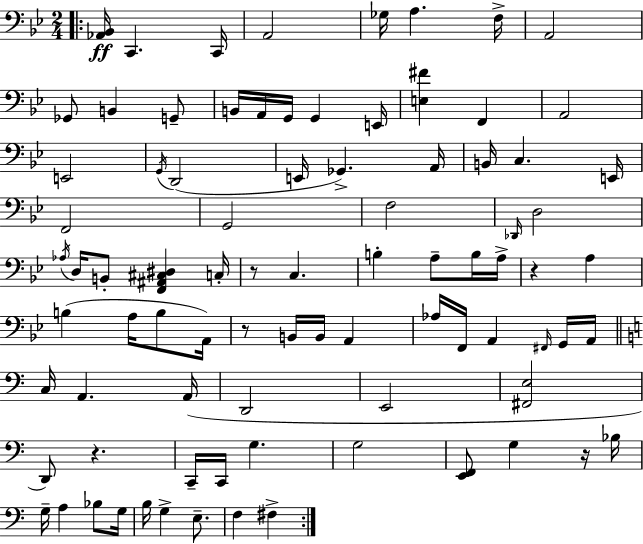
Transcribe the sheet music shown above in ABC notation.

X:1
T:
M:2/4
L:1/8
K:Gm clef=bass
|: !ff![_A,,B,,]/2 C,,3 C,,/2 | A,,4 | _G,/2 A,3 !accent!F,/2 | A,,4 |
_G,, =B,,2 !tenuto!=G,, | =B,,/2 A,,/2 G,,/2 G,,2 =E,,/2 | [=E,^F]2 =F,,2 | A,,4 |
=E,,4 | {/G,,/2} (D,,4 | =E,,/2 !accent!_G,,3) A,,/2 | =B,,/2 C,3 =E,,/2 |
F,,4 | G,,4 | F,4 | {_D,,/2} =D,4 |
{/_A,/2} D,/2 .=B,, [F,,^A,,^C,^D,]2 .=C,/2 | z C,3 | .=B,2 !tenuto!A, =B,/2 !accent!A,/2 | z2 A,2 |
(=B,2 A,/2 =B, A,,/2) | z =B,,/2 =B,,/2 A,,2 | _A,/2 F,,/2 =A,,2 {^F,,/2} G,,/2 =A,,/2 ||
K:C clef=bass
C,/2 A,,3 (A,,/2 | D,,4 | E,,4 | [^F,,E,]4 |
D,,) z3 | !tenuto!C,,/2 C,,/2 G,3 | G,4 | [E,,F,,] G,2 z/2 _B,/2 |
!tenuto!G,/2 A,2 _B, G,/2 | B,/2 !accent!G,2 !tenuto!E,3/2 | F,2 !accent!^F,2 :|